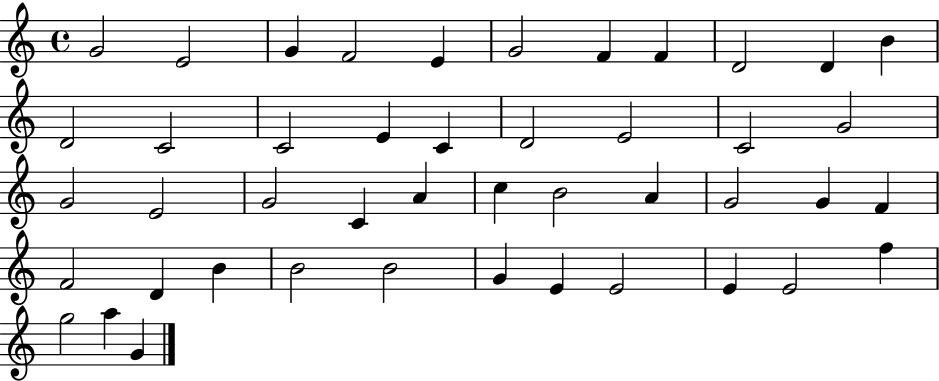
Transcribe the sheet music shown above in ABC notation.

X:1
T:
M:C
L:1/8
K:C
G4 E4 | G2 F4 E2 | G4 F2 F2 | D4 D2 B2 |
D4 C4 | C4 E2 C2 | D4 E4 | C4 G4 |
G4 E4 | G4 C2 A2 | c2 B4 A2 | G4 G2 F2 |
F4 D2 B2 | B4 B4 | G2 E2 E4 | E2 E4 f2 |
g4 a2 G2 |]